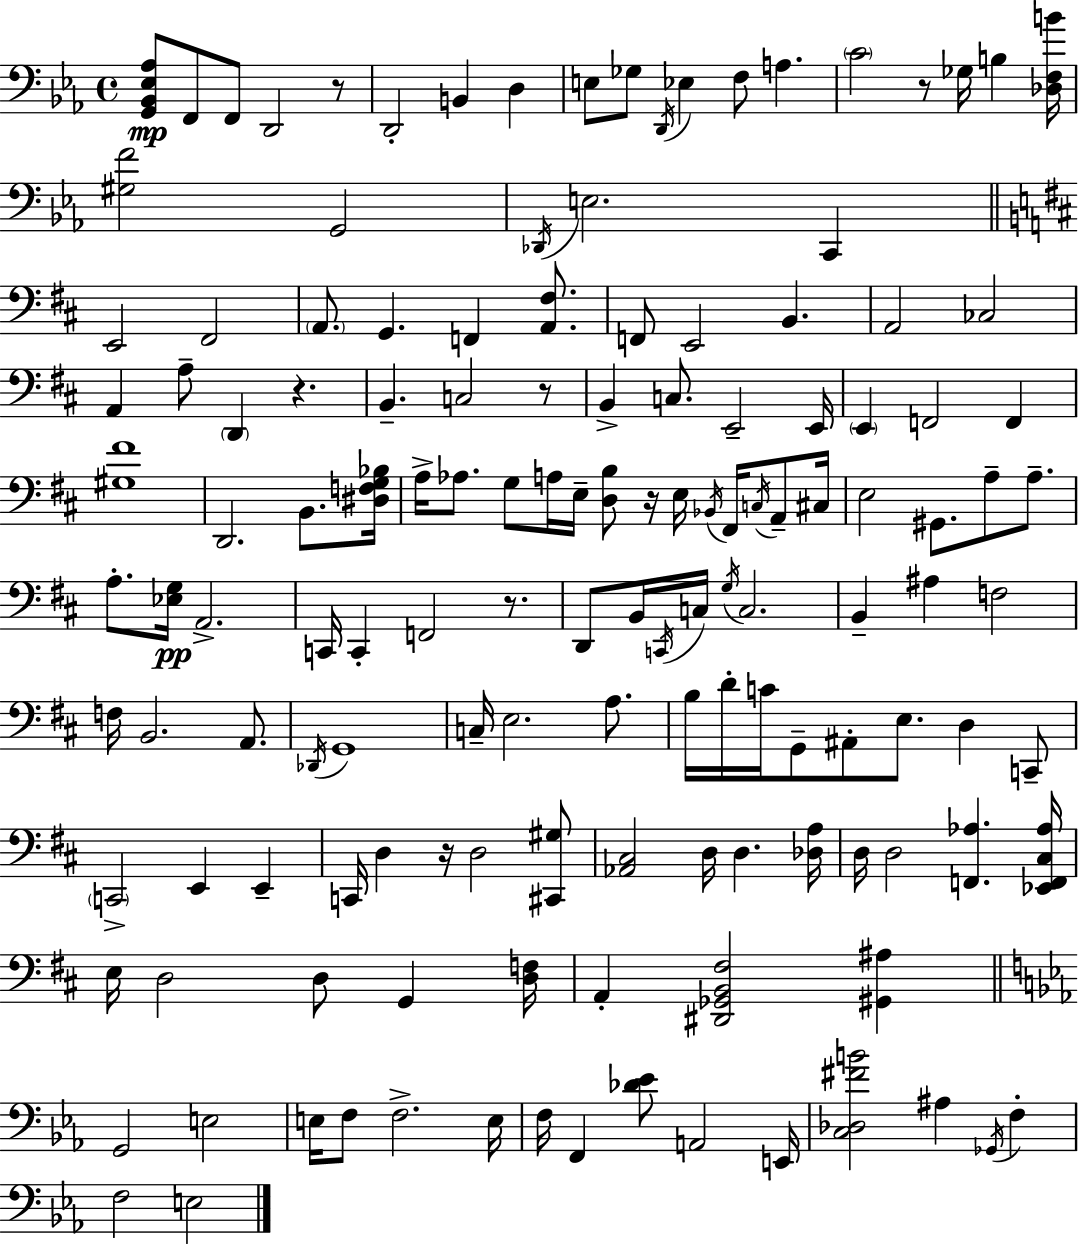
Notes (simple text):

[G2,Bb2,Eb3,Ab3]/e F2/e F2/e D2/h R/e D2/h B2/q D3/q E3/e Gb3/e {D2/s} Eb3/q F3/e A3/q. C4/h R/e Gb3/s B3/q [Db3,F3,B4]/s [G#3,F4]/h G2/h {Db2/s} E3/h. C2/q E2/h F#2/h A2/e. G2/q. F2/q [A2,F#3]/e. F2/e E2/h B2/q. A2/h Cb3/h A2/q A3/e D2/q R/q. B2/q. C3/h R/e B2/q C3/e. E2/h E2/s E2/q F2/h F2/q [G#3,F#4]/w D2/h. B2/e. [D#3,F3,G3,Bb3]/s A3/s Ab3/e. G3/e A3/s E3/s [D3,B3]/e R/s E3/s {Bb2/s} F#2/s {C3/s} A2/e C#3/s E3/h G#2/e. A3/e A3/e. A3/e. [Eb3,G3]/s A2/h. C2/s C2/q F2/h R/e. D2/e B2/s {C2/s} C3/s {G3/s} C3/h. B2/q A#3/q F3/h F3/s B2/h. A2/e. {Db2/s} G2/w C3/s E3/h. A3/e. B3/s D4/s C4/s G2/e A#2/e E3/e. D3/q C2/e C2/h E2/q E2/q C2/s D3/q R/s D3/h [C#2,G#3]/e [Ab2,C#3]/h D3/s D3/q. [Db3,A3]/s D3/s D3/h [F2,Ab3]/q. [Eb2,F2,C#3,Ab3]/s E3/s D3/h D3/e G2/q [D3,F3]/s A2/q [D#2,Gb2,B2,F#3]/h [G#2,A#3]/q G2/h E3/h E3/s F3/e F3/h. E3/s F3/s F2/q [Db4,Eb4]/e A2/h E2/s [C3,Db3,F#4,B4]/h A#3/q {Gb2/s} F3/q F3/h E3/h